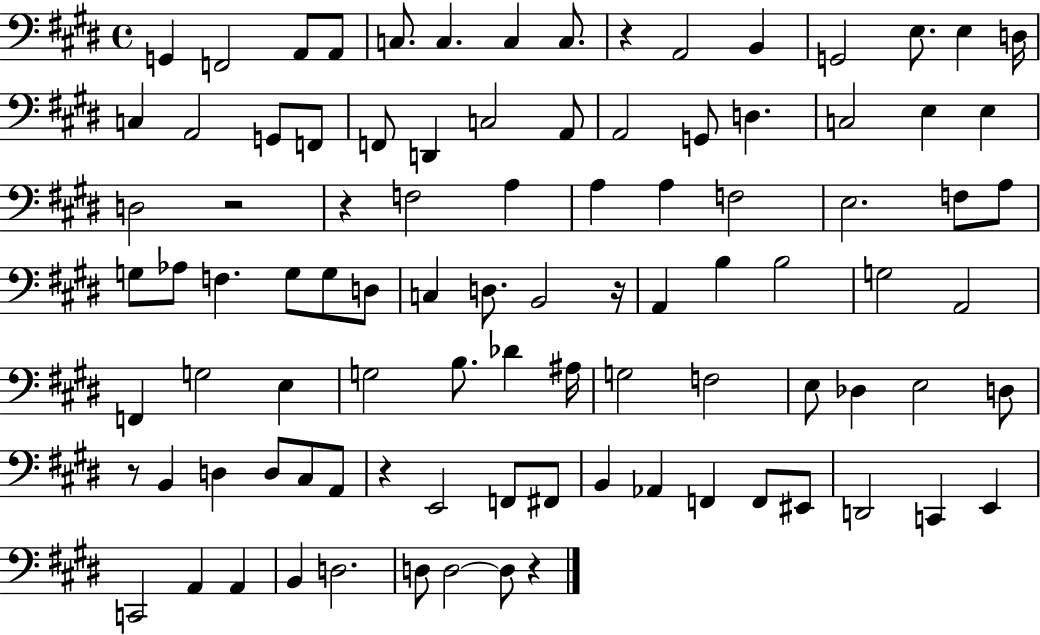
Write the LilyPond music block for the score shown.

{
  \clef bass
  \time 4/4
  \defaultTimeSignature
  \key e \major
  g,4 f,2 a,8 a,8 | c8. c4. c4 c8. | r4 a,2 b,4 | g,2 e8. e4 d16 | \break c4 a,2 g,8 f,8 | f,8 d,4 c2 a,8 | a,2 g,8 d4. | c2 e4 e4 | \break d2 r2 | r4 f2 a4 | a4 a4 f2 | e2. f8 a8 | \break g8 aes8 f4. g8 g8 d8 | c4 d8. b,2 r16 | a,4 b4 b2 | g2 a,2 | \break f,4 g2 e4 | g2 b8. des'4 ais16 | g2 f2 | e8 des4 e2 d8 | \break r8 b,4 d4 d8 cis8 a,8 | r4 e,2 f,8 fis,8 | b,4 aes,4 f,4 f,8 eis,8 | d,2 c,4 e,4 | \break c,2 a,4 a,4 | b,4 d2. | d8 d2~ d8 r4 | \bar "|."
}